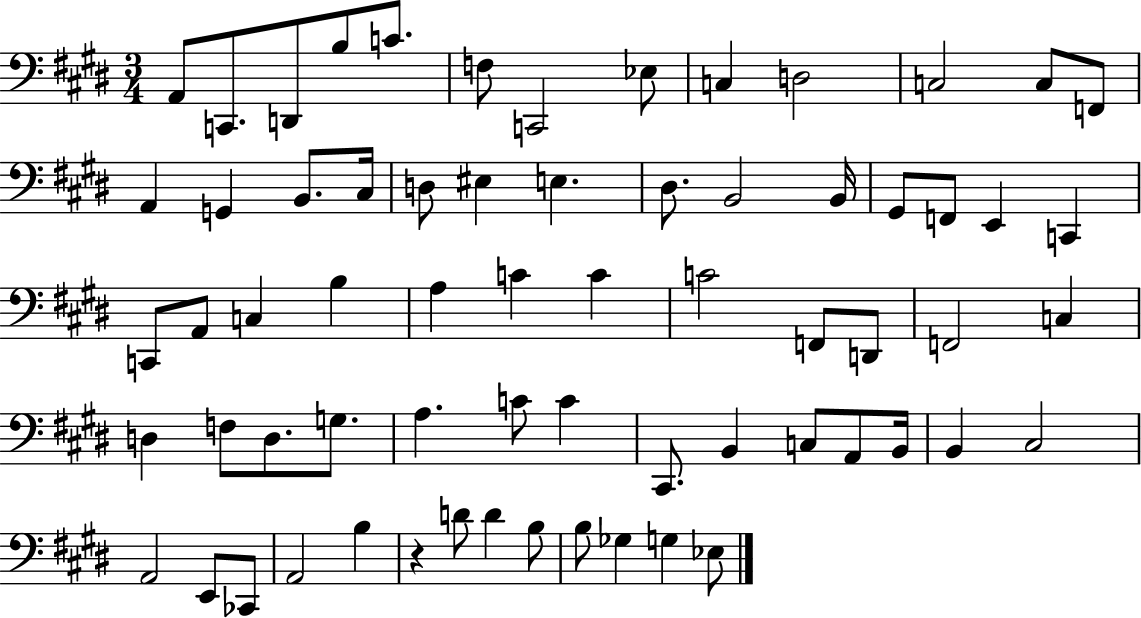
X:1
T:
M:3/4
L:1/8
K:E clef=bass
A,, =C,,3/2 =D,, B, =C3/2 | =F, =C,,4 _E, | =C,2 =D,4 | =C,4 =C, =F,, |
A,,2 =G,,2 B,,3/2 C,/2 | =D, ^E,2 =E,3 | D,3/2 B,,4 B,,/2 | G,, =F,, E,,2 =C,,2 |
=C,, A,, =C,2 B,2 | A,2 =C2 =C2 | =C4 =F,, =D,, | =F,,4 =C,2 |
=D,2 =F, =D,3/2 =G,3/2 | A,3 =C =C2 | C,,3/2 B,,2 =C, A,, B,,/2 | B,,2 C,4 |
A,,4 E,, _C,, | A,,4 B,2 | z2 =D =D2 B, | B, _G,2 =G,2 _E, |]